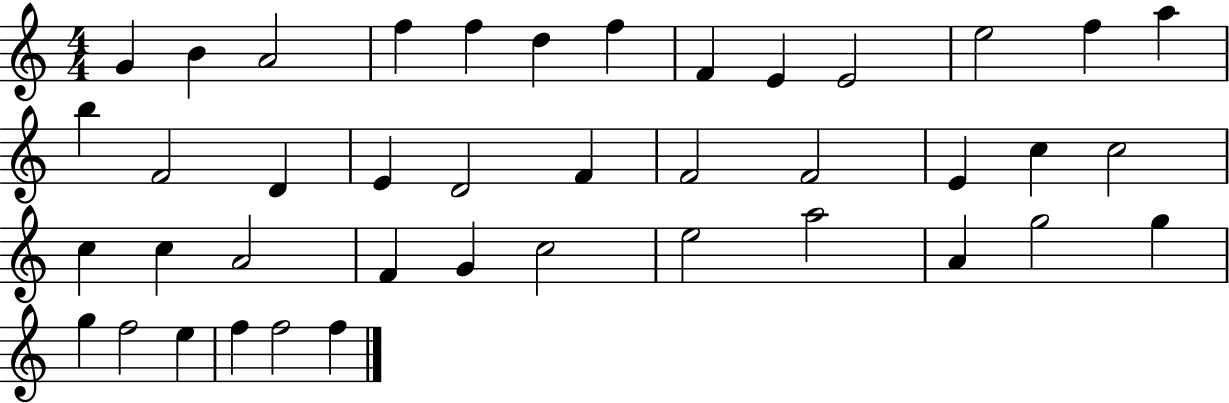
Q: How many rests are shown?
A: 0